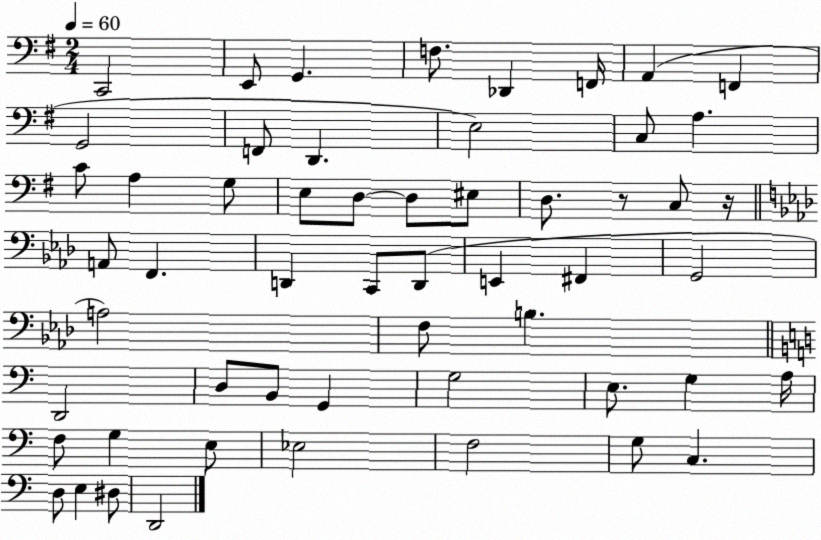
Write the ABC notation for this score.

X:1
T:
M:2/4
L:1/8
Q:1/4=60
K:G clef=bass
C,,4 | E,, G,,3 | =F,3/2 _D,,2 =F,,/2 | (A,,2 =F,,2 |
G,,4 | =F,, D,,3 | E,4) | C, A,3 |
C A,2 G, | E, D,- D, ^E, | D,3/2 z C, z/2 ||
K:Fm clef=bass
=A,, F,,3 | =D,,2 C,, (=D,, | =E,,2 ^F,,2 | G,,4 |
=A,4) | F, =B,3 ||
K:Am clef=bass
D,,4 | D, B,, G,,2 | G,4 | E,3/2 G,2 A,/2 |
F, G,2 E, | _E,4 | F,4 | G, C,3 |
D, E,2 ^D, | D,,4 |]